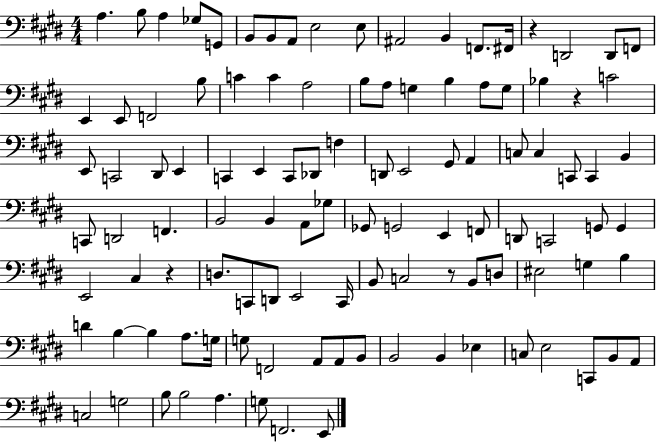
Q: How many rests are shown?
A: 4